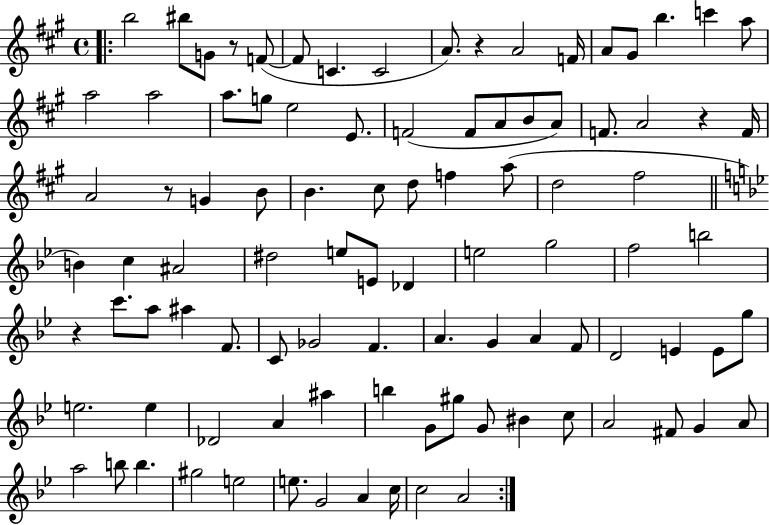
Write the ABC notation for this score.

X:1
T:
M:C
L:1/8
K:A
|: b4 ^b =G z (=F- | =F =C3 =C4 | A3/2) z2 A4 =F/2 | A G b3 =c'2 a |
a4 a4 | a3/2 =g e4 E3/2 | (=F4 =F A B A) | =F3/2 A4 z2 =F/2 |
A4 z =G2 B | B3 c d =f2 (a | d4 f4 ||
K:Bb
=B2) c2 ^A4 | ^d4 =e =E _D2 | =e4 g4 | f4 =b4 |
z2 c'3/2 a ^a2 F3/2 | C _G4 F3 | A3 G2 A2 F | D4 =E2 =E g |
=e6 =e2 | _D4 A2 ^a2 | =b2 G ^g =G ^B2 c | A4 ^F G2 A |
a4 =b =b3 | ^g4 =e4 | =e3/2 G4 A2 c/2 | c4 A4 :|